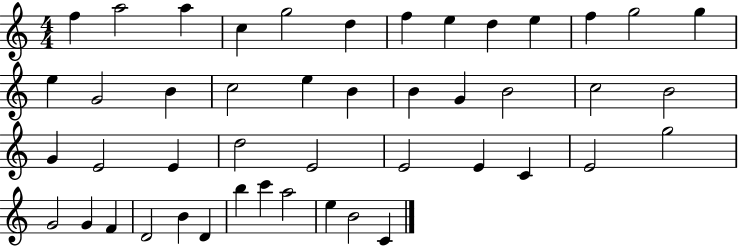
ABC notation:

X:1
T:
M:4/4
L:1/8
K:C
f2 a4 a2 | c2 g4 d2 | f2 e2 d2 e2 | f2 g4 g2 |
e2 G4 B2 | c4 e2 B2 | B2 G2 B4 | c4 B4 |
G2 E4 E2 | d4 E4 | E4 E2 C2 | E4 g4 |
G4 G2 F2 | D4 B2 D2 | b2 c'2 a4 | e2 B4 C2 |]